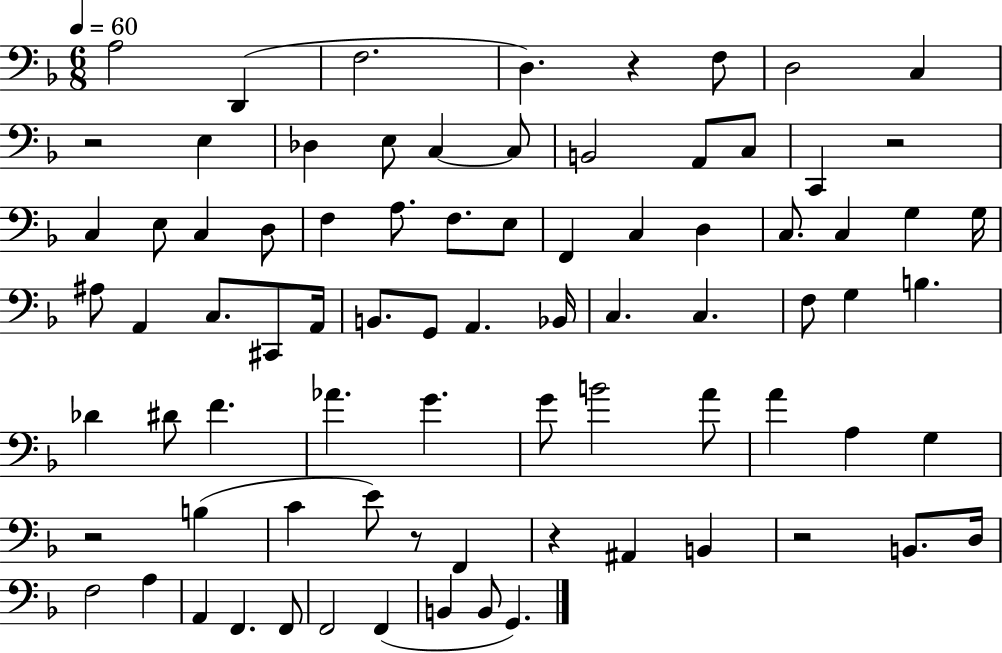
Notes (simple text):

A3/h D2/q F3/h. D3/q. R/q F3/e D3/h C3/q R/h E3/q Db3/q E3/e C3/q C3/e B2/h A2/e C3/e C2/q R/h C3/q E3/e C3/q D3/e F3/q A3/e. F3/e. E3/e F2/q C3/q D3/q C3/e. C3/q G3/q G3/s A#3/e A2/q C3/e. C#2/e A2/s B2/e. G2/e A2/q. Bb2/s C3/q. C3/q. F3/e G3/q B3/q. Db4/q D#4/e F4/q. Ab4/q. G4/q. G4/e B4/h A4/e A4/q A3/q G3/q R/h B3/q C4/q E4/e R/e F2/q R/q A#2/q B2/q R/h B2/e. D3/s F3/h A3/q A2/q F2/q. F2/e F2/h F2/q B2/q B2/e G2/q.